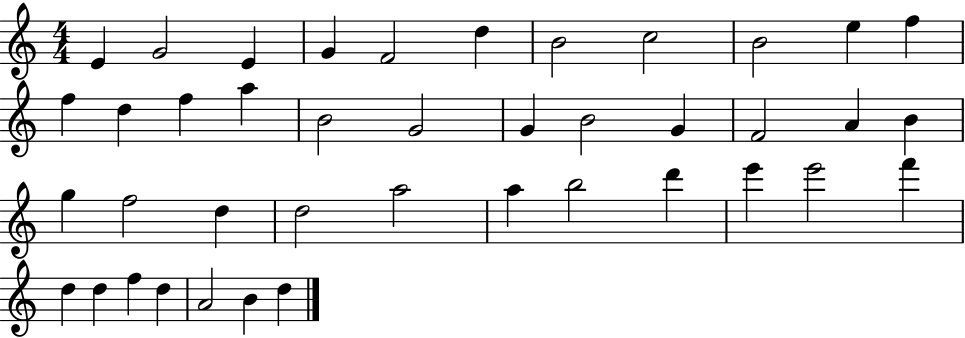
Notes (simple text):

E4/q G4/h E4/q G4/q F4/h D5/q B4/h C5/h B4/h E5/q F5/q F5/q D5/q F5/q A5/q B4/h G4/h G4/q B4/h G4/q F4/h A4/q B4/q G5/q F5/h D5/q D5/h A5/h A5/q B5/h D6/q E6/q E6/h F6/q D5/q D5/q F5/q D5/q A4/h B4/q D5/q